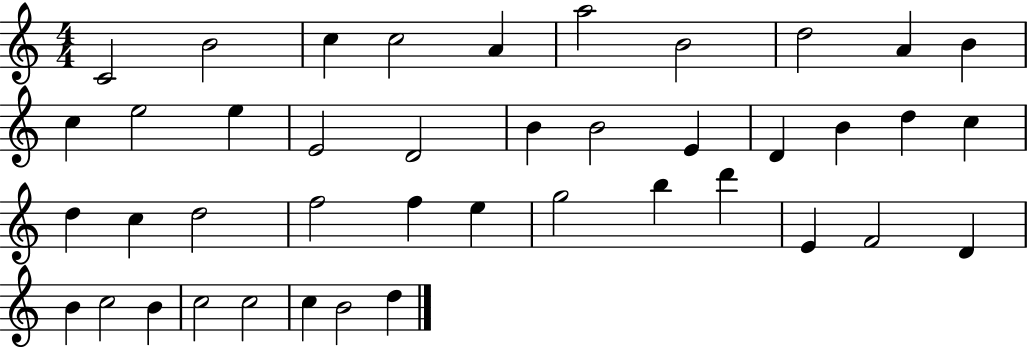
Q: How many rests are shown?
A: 0